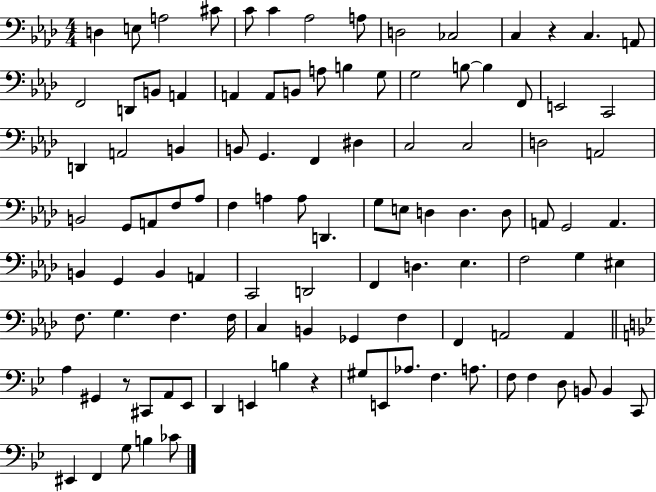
X:1
T:
M:4/4
L:1/8
K:Ab clef=bass
=D,2 =E, =A,4 ^C | C C2 A,4 =A, | =D,4 _C,4 | C,2 z2 C,3 =A,, |
F,,4 =D,, =B,, =A,,2 | =A,,2 =A,, =B,, =A, =B,2 G, | G,4 =B,- =B,2 F,, | =E,,4 C,,4 |
=D,,2 =A,,4 =B,,2 | =B,, G,,3 F,,2 ^D,2 | C,4 C,4 | =D,4 =A,,4 |
=B,,4 G,, =A,, F, _A, | F,2 =A,2 =A, =D,,3 | G, =E, =D,2 =D,3 =D, | =A,, G,,4 =A,,3 |
=B,,2 G,,2 =B,,2 =A,,2 | C,,4 =D,,4 | F,,2 =D,3 E,3 | F,4 G,2 ^E,2 |
F,3/2 G,3 F,3 F,/2 | C,2 =B,,2 _G,,2 F,2 | F,,2 =A,,4 =A,,2 ||
K:Bb clef=bass
A,2 ^G,,2 z ^C,, A,, E,, | D,,2 =E,,2 =B,2 z2 | ^G, =E,, _A,3/2 F,3 =A,3/2 | F, F,2 D, =B,, =B,,2 C,, |
^E,,2 F,,2 G, =B,2 _C |]